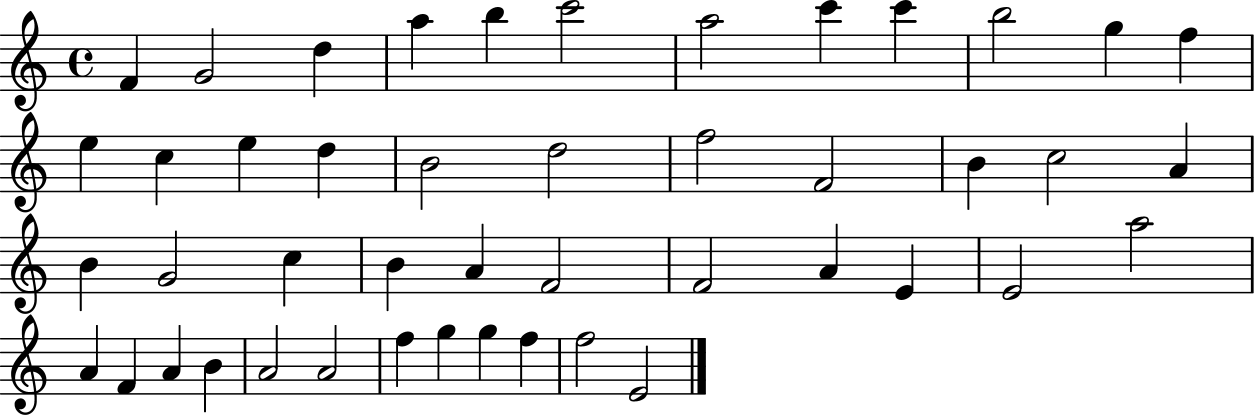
F4/q G4/h D5/q A5/q B5/q C6/h A5/h C6/q C6/q B5/h G5/q F5/q E5/q C5/q E5/q D5/q B4/h D5/h F5/h F4/h B4/q C5/h A4/q B4/q G4/h C5/q B4/q A4/q F4/h F4/h A4/q E4/q E4/h A5/h A4/q F4/q A4/q B4/q A4/h A4/h F5/q G5/q G5/q F5/q F5/h E4/h